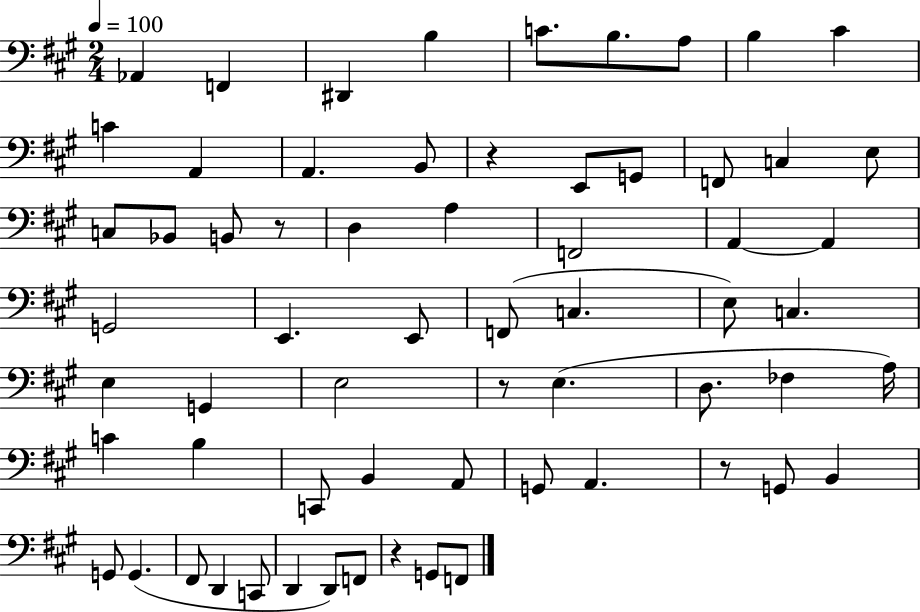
X:1
T:
M:2/4
L:1/8
Q:1/4=100
K:A clef=bass
_A,,2 =F,,2 | ^D,,2 B,2 | =C3/2 B,3/2 A, | B,2 C2 |
=C2 A,,2 | A,,3 B,, | z2 E,, =G,, | =F,, =C,2 E, |
=C, _B,, =B,, z | D,2 A,2 | =F,,4 | A,,2- A,,2 |
=G,,4 | E,,3 E,, | (=F,, =C,3 | E,) =C,3 |
E,2 =G,,2 | E,4 | z (E,3 | D,3/2 _F,2 A,/2) |
=C2 B,2 | =C,, B,,2 A,, | =G,, A,,3 | z =G,, B,,2 |
=G,, (=G,,3 | F,, D,,2 =C,, | D,,2 D,,) =F,, | z2 =G,, =F,, |]